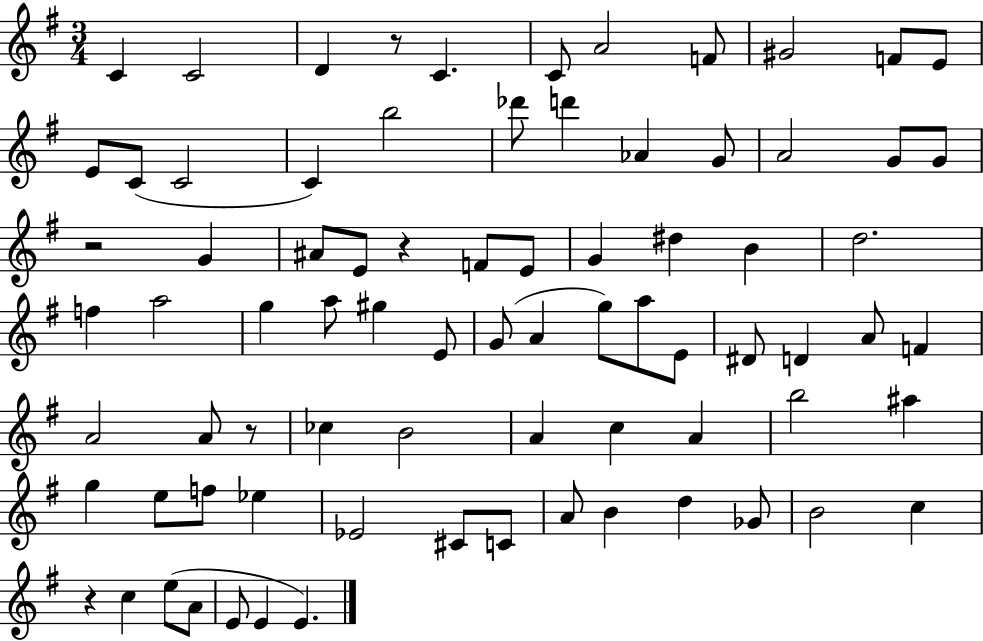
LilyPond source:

{
  \clef treble
  \numericTimeSignature
  \time 3/4
  \key g \major
  c'4 c'2 | d'4 r8 c'4. | c'8 a'2 f'8 | gis'2 f'8 e'8 | \break e'8 c'8( c'2 | c'4) b''2 | des'''8 d'''4 aes'4 g'8 | a'2 g'8 g'8 | \break r2 g'4 | ais'8 e'8 r4 f'8 e'8 | g'4 dis''4 b'4 | d''2. | \break f''4 a''2 | g''4 a''8 gis''4 e'8 | g'8( a'4 g''8) a''8 e'8 | dis'8 d'4 a'8 f'4 | \break a'2 a'8 r8 | ces''4 b'2 | a'4 c''4 a'4 | b''2 ais''4 | \break g''4 e''8 f''8 ees''4 | ees'2 cis'8 c'8 | a'8 b'4 d''4 ges'8 | b'2 c''4 | \break r4 c''4 e''8( a'8 | e'8 e'4 e'4.) | \bar "|."
}